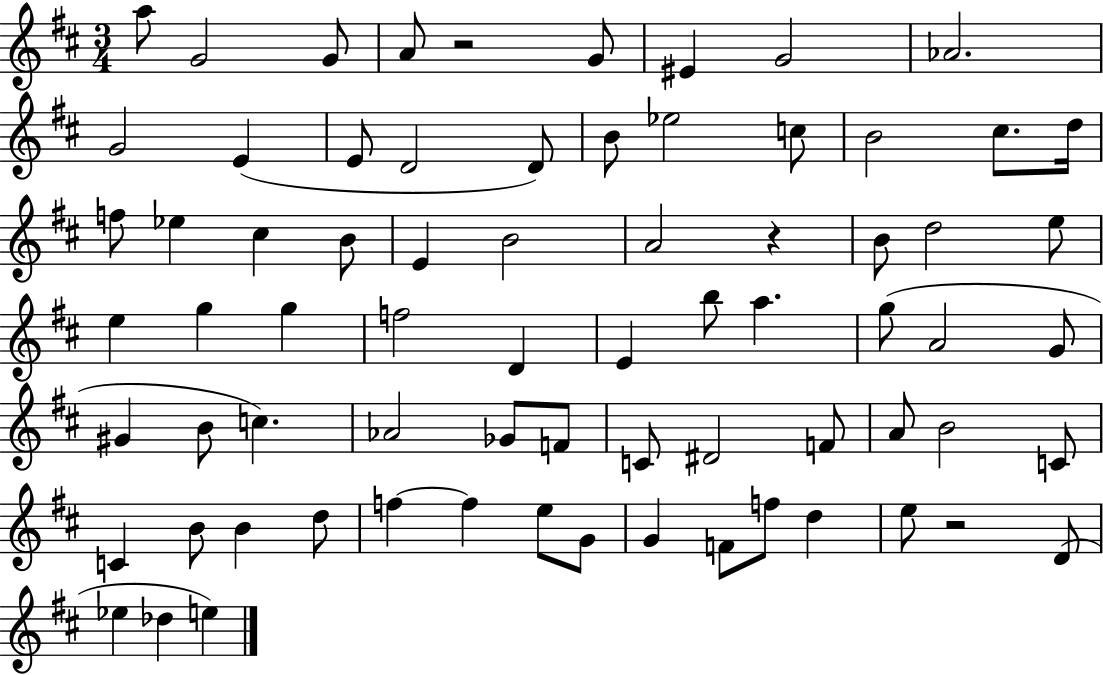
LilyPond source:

{
  \clef treble
  \numericTimeSignature
  \time 3/4
  \key d \major
  a''8 g'2 g'8 | a'8 r2 g'8 | eis'4 g'2 | aes'2. | \break g'2 e'4( | e'8 d'2 d'8) | b'8 ees''2 c''8 | b'2 cis''8. d''16 | \break f''8 ees''4 cis''4 b'8 | e'4 b'2 | a'2 r4 | b'8 d''2 e''8 | \break e''4 g''4 g''4 | f''2 d'4 | e'4 b''8 a''4. | g''8( a'2 g'8 | \break gis'4 b'8 c''4.) | aes'2 ges'8 f'8 | c'8 dis'2 f'8 | a'8 b'2 c'8 | \break c'4 b'8 b'4 d''8 | f''4~ f''4 e''8 g'8 | g'4 f'8 f''8 d''4 | e''8 r2 d'8( | \break ees''4 des''4 e''4) | \bar "|."
}